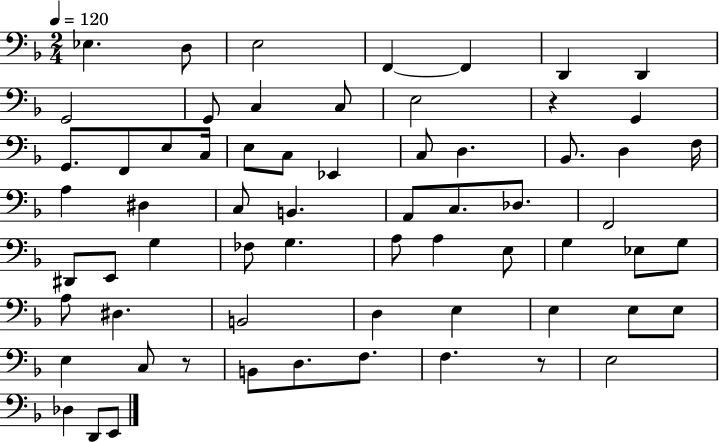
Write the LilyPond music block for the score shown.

{
  \clef bass
  \numericTimeSignature
  \time 2/4
  \key f \major
  \tempo 4 = 120
  ees4. d8 | e2 | f,4~ f,4 | d,4 d,4 | \break g,2 | g,8 c4 c8 | e2 | r4 g,4 | \break g,8. f,8 e8 c16 | e8 c8 ees,4 | c8 d4. | bes,8. d4 f16 | \break a4 dis4 | c8 b,4. | a,8 c8. des8. | f,2 | \break dis,8 e,8 g4 | fes8 g4. | a8 a4 e8 | g4 ees8 g8 | \break a8 dis4. | b,2 | d4 e4 | e4 e8 e8 | \break e4 c8 r8 | b,8 d8. f8. | f4. r8 | e2 | \break des4 d,8 e,8 | \bar "|."
}